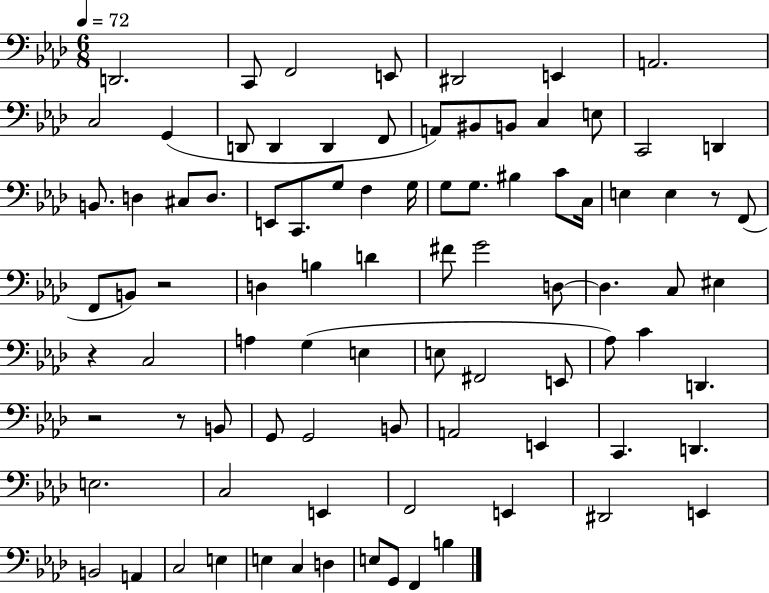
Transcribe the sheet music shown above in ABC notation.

X:1
T:
M:6/8
L:1/8
Q:1/4=72
K:Ab clef=bass
=D,,6 | C,, F,,4 =E,, | ^D,,4 =E,,2 | =A,,6 |
C,4 (G,,2 | =D,, =D,,2 =D,,2 F,, | =A,,) ^B,, =B,, C,2 =E, | C,,4 =D,,2 |
=B,,3/2 =D,2 ^C, =D,3/2 | =E,, C,,3/2 G, F,2 G,/2 | G, G,3/2 ^B,2 C C,/2 | =E,2 =E,2 z (F,, |
F,, =B,,) z4 | =D,2 =B,2 =D2 | ^F G4 =D,- | =D,3 C, ^E,2 |
z2 C,4 | =A,2 (G,2 =E,2 | =E, ^F,,4 =E,, | A,) C2 =D,,3 |
z4 z =B,, | G,, G,,4 =B,, | =A,,4 =E,,2 | C,,3 =D,,3 |
=E,6 | C,4 =E,,2 | F,,4 =E,,2 | ^D,,4 =E,,2 |
=B,,4 =A,,2 | C,4 =E,2 | =E,2 C,2 =D,2 | =E, G,, F,,2 =B,2 |]